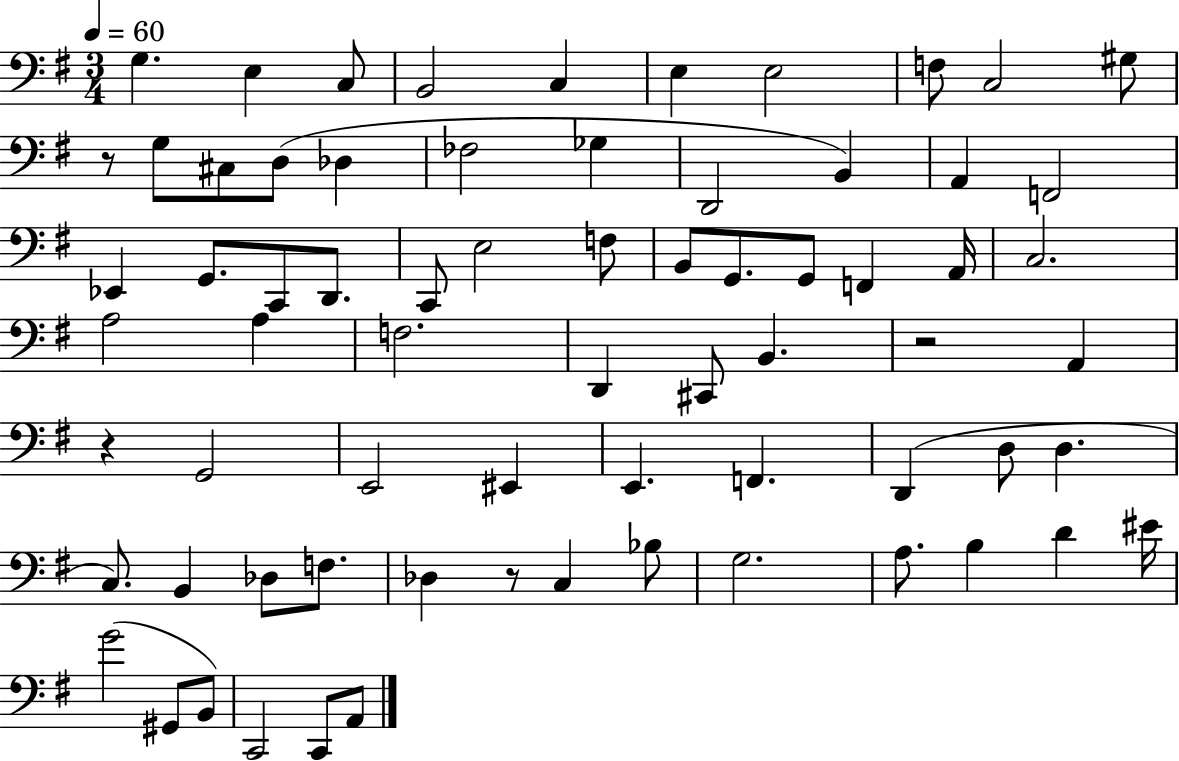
X:1
T:
M:3/4
L:1/8
Q:1/4=60
K:G clef=bass
G,3 E,2 C, | B,,4 C,2 | E,2 E,4 | =F, C,4 ^G, |
z G, ^C, (D, _D,2 | _F,4 _G,2 | D,,4 B,,2) | A,,2 =F,,4 |
_E,,2 G,,3/2 C,, D,,3/2 | C,, E,4 =F, | B,, G,,3/2 G,, =F,,2 A,,/2 | C,6 |
A,4 A,2 | =F,6 | D,,2 ^C,, B,,3 | z4 A,,2 |
z2 G,,4 | E,,4 ^E,,2 | E,,3 =F,,3 | (D,,2 D, D,3 |
C,3/2) B,,2 _D, =F,3/2 | _D,2 z C,2 _B, | G,6 | A,3/2 B,2 D2 ^E/2 |
(G4 ^G,, B,,) | C,,4 C,, A,, |]